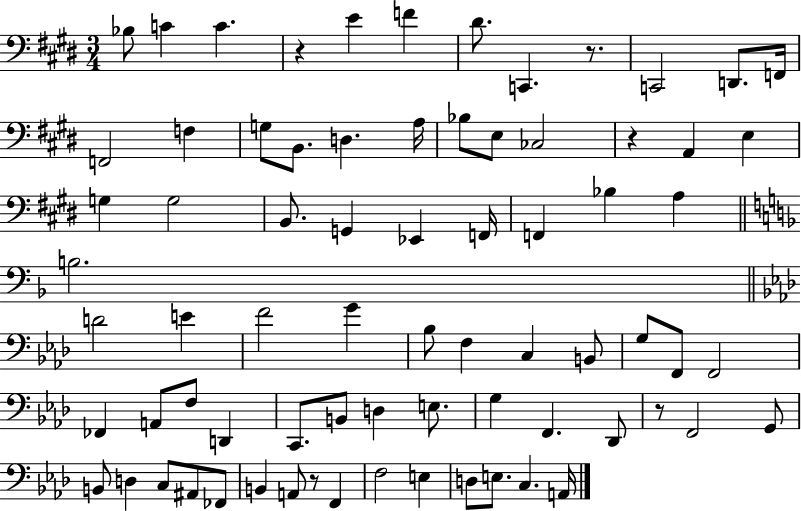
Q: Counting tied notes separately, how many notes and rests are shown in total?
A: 74